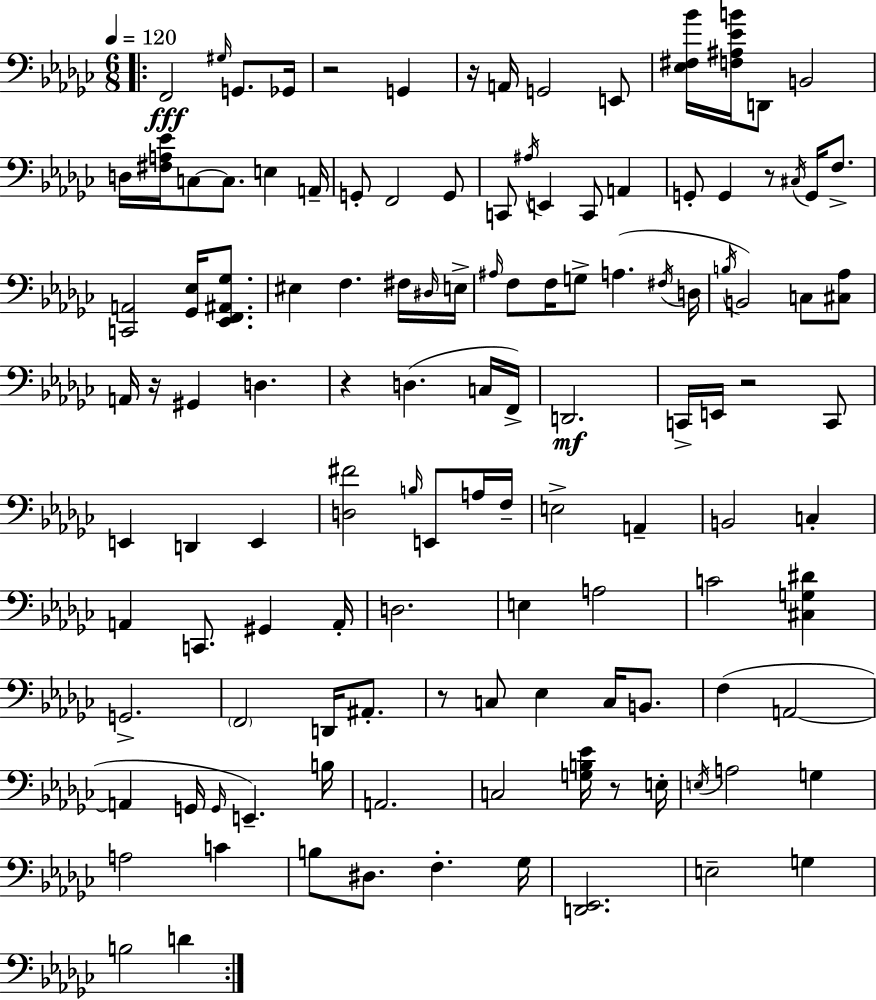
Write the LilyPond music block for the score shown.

{
  \clef bass
  \numericTimeSignature
  \time 6/8
  \key ees \minor
  \tempo 4 = 120
  \repeat volta 2 { \bar ".|:" f,2\fff \grace { gis16 } g,8. ges,16 | r2 g,4 | r16 a,16 g,2 e,8 | <ees fis bes'>16 <f ais ees' b'>16 d,8 b,2 | \break d16 <fis a ees'>16 c8~ c8. e4 a,16-- | g,8-. f,2 g,8 | c,8 \acciaccatura { ais16 } e,4 c,8 a,4 | g,8-. g,4 r8 \acciaccatura { cis16 } g,16 f8.-> | \break <c, a,>2 <ges, ees>16 <ees, f, ais, ges>8. | eis4 f4. fis16 \grace { dis16 } e16-> | \grace { ais16 } f8 f16 g8-> a4.( \acciaccatura { fis16 } d16 | \acciaccatura { b16 } b,2) c8 <cis aes>8 | \break a,16 r16 gis,4 d4. | r4 d4.( c16 f,16->) | d,2.\mf | c,16-> e,16 r2 c,8 | \break e,4 d,4 e,4 | <d fis'>2 \grace { b16 } e,8 a16 f16-- | e2-> a,4-- | b,2 c4-. | \break a,4 c,8. gis,4 a,16-. | d2. | e4 a2 | c'2 <cis g dis'>4 | \break g,2.-> | \parenthesize f,2 d,16 ais,8.-. | r8 c8 ees4 c16 b,8. | f4( a,2~ | \break a,4 g,16 \grace { g,16 } e,4.--) b16 | a,2. | c2 <g b ees'>16 r8 e16-. | \acciaccatura { e16 } a2 g4 | \break a2 c'4 | b8 dis8. f4.-. ges16 | <d, ees,>2. | e2-- g4 | \break b2 d'4 | }
}